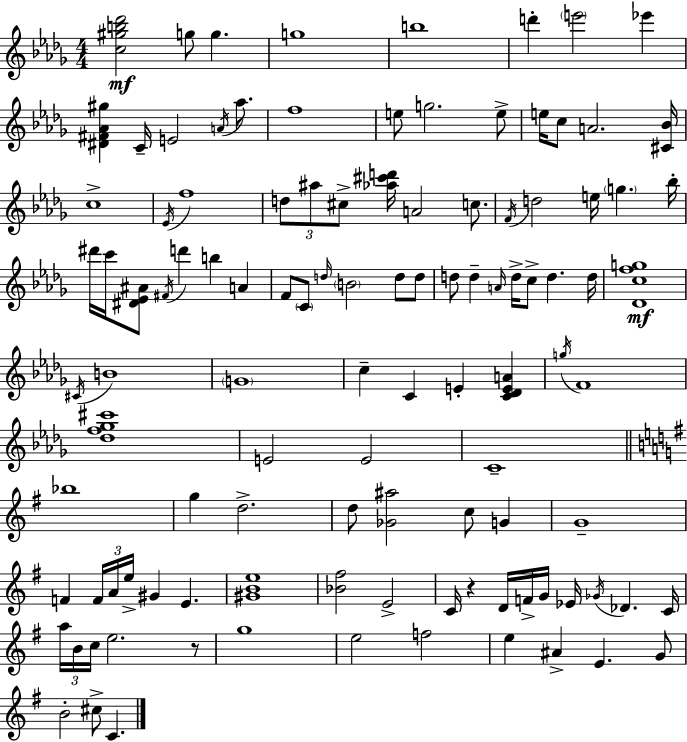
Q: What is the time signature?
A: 4/4